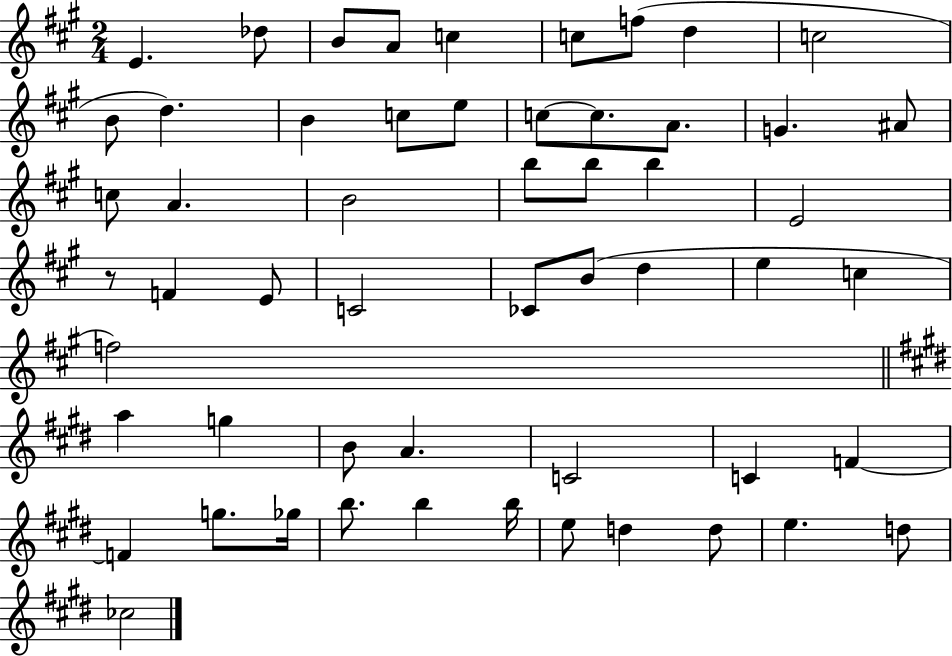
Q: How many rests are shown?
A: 1